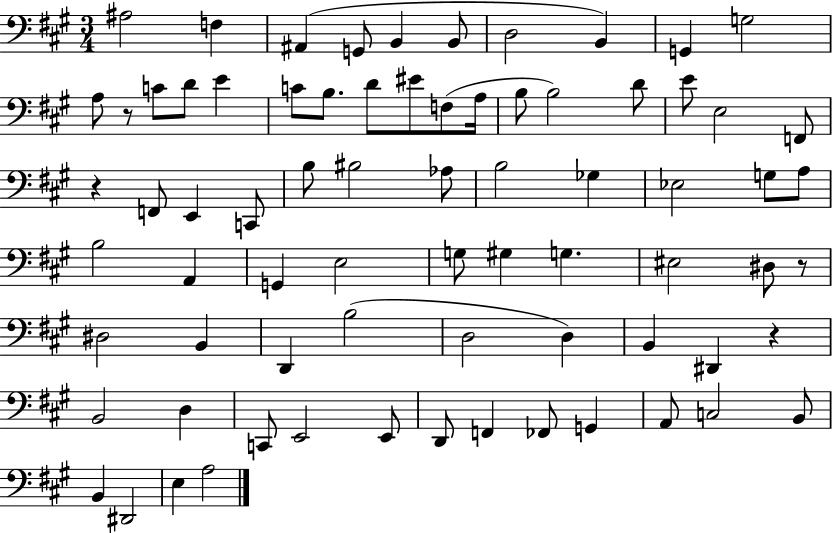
{
  \clef bass
  \numericTimeSignature
  \time 3/4
  \key a \major
  ais2 f4 | ais,4( g,8 b,4 b,8 | d2 b,4) | g,4 g2 | \break a8 r8 c'8 d'8 e'4 | c'8 b8. d'8 eis'8 f8( a16 | b8 b2) d'8 | e'8 e2 f,8 | \break r4 f,8 e,4 c,8 | b8 bis2 aes8 | b2 ges4 | ees2 g8 a8 | \break b2 a,4 | g,4 e2 | g8 gis4 g4. | eis2 dis8 r8 | \break dis2 b,4 | d,4 b2( | d2 d4) | b,4 dis,4 r4 | \break b,2 d4 | c,8 e,2 e,8 | d,8 f,4 fes,8 g,4 | a,8 c2 b,8 | \break b,4 dis,2 | e4 a2 | \bar "|."
}